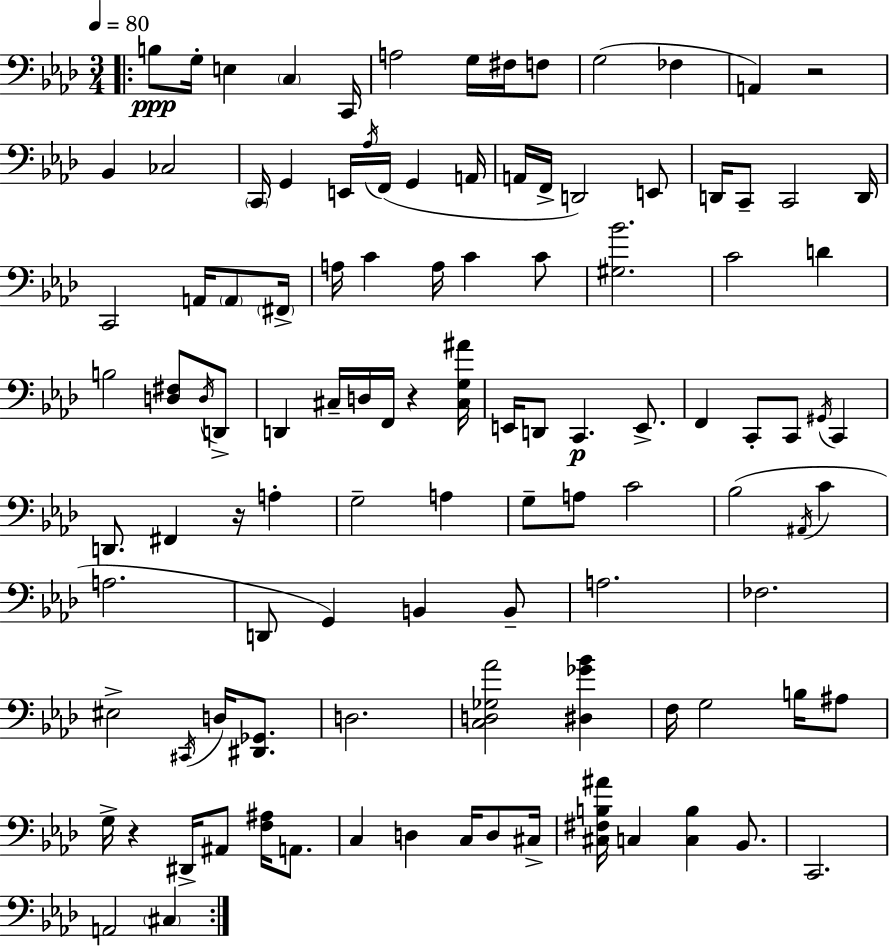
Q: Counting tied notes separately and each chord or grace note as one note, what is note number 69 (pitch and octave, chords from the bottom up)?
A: A#2